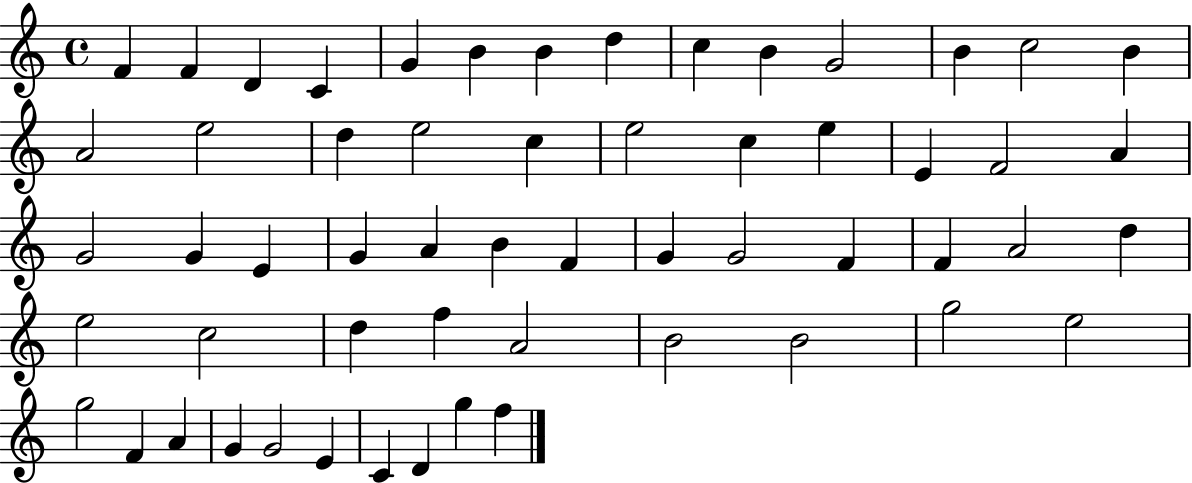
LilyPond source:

{
  \clef treble
  \time 4/4
  \defaultTimeSignature
  \key c \major
  f'4 f'4 d'4 c'4 | g'4 b'4 b'4 d''4 | c''4 b'4 g'2 | b'4 c''2 b'4 | \break a'2 e''2 | d''4 e''2 c''4 | e''2 c''4 e''4 | e'4 f'2 a'4 | \break g'2 g'4 e'4 | g'4 a'4 b'4 f'4 | g'4 g'2 f'4 | f'4 a'2 d''4 | \break e''2 c''2 | d''4 f''4 a'2 | b'2 b'2 | g''2 e''2 | \break g''2 f'4 a'4 | g'4 g'2 e'4 | c'4 d'4 g''4 f''4 | \bar "|."
}